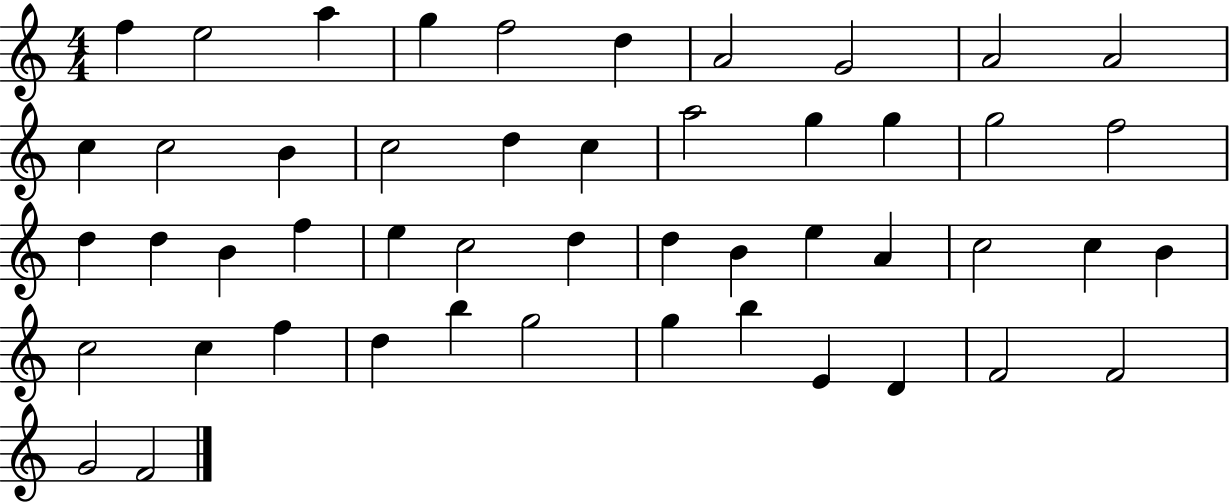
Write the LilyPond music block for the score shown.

{
  \clef treble
  \numericTimeSignature
  \time 4/4
  \key c \major
  f''4 e''2 a''4 | g''4 f''2 d''4 | a'2 g'2 | a'2 a'2 | \break c''4 c''2 b'4 | c''2 d''4 c''4 | a''2 g''4 g''4 | g''2 f''2 | \break d''4 d''4 b'4 f''4 | e''4 c''2 d''4 | d''4 b'4 e''4 a'4 | c''2 c''4 b'4 | \break c''2 c''4 f''4 | d''4 b''4 g''2 | g''4 b''4 e'4 d'4 | f'2 f'2 | \break g'2 f'2 | \bar "|."
}